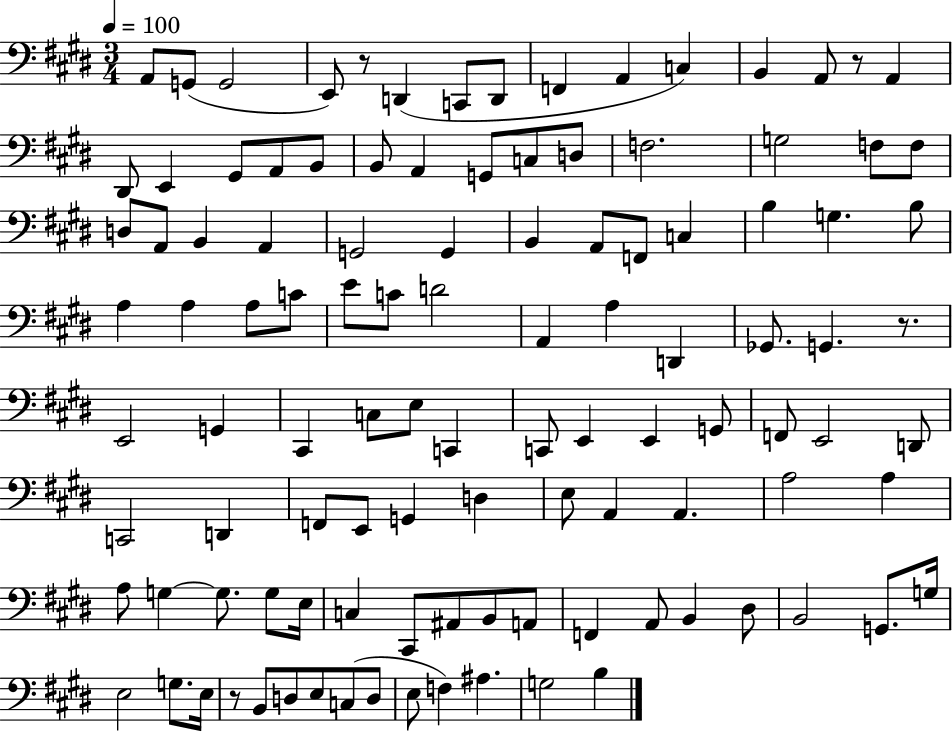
{
  \clef bass
  \numericTimeSignature
  \time 3/4
  \key e \major
  \tempo 4 = 100
  a,8 g,8( g,2 | e,8) r8 d,4( c,8 d,8 | f,4 a,4 c4) | b,4 a,8 r8 a,4 | \break dis,8 e,4 gis,8 a,8 b,8 | b,8 a,4 g,8 c8 d8 | f2. | g2 f8 f8 | \break d8 a,8 b,4 a,4 | g,2 g,4 | b,4 a,8 f,8 c4 | b4 g4. b8 | \break a4 a4 a8 c'8 | e'8 c'8 d'2 | a,4 a4 d,4 | ges,8. g,4. r8. | \break e,2 g,4 | cis,4 c8 e8 c,4 | c,8 e,4 e,4 g,8 | f,8 e,2 d,8 | \break c,2 d,4 | f,8 e,8 g,4 d4 | e8 a,4 a,4. | a2 a4 | \break a8 g4~ g8. g8 e16 | c4 cis,8 ais,8 b,8 a,8 | f,4 a,8 b,4 dis8 | b,2 g,8. g16 | \break e2 g8. e16 | r8 b,8 d8 e8 c8( d8 | e8 f4) ais4. | g2 b4 | \break \bar "|."
}